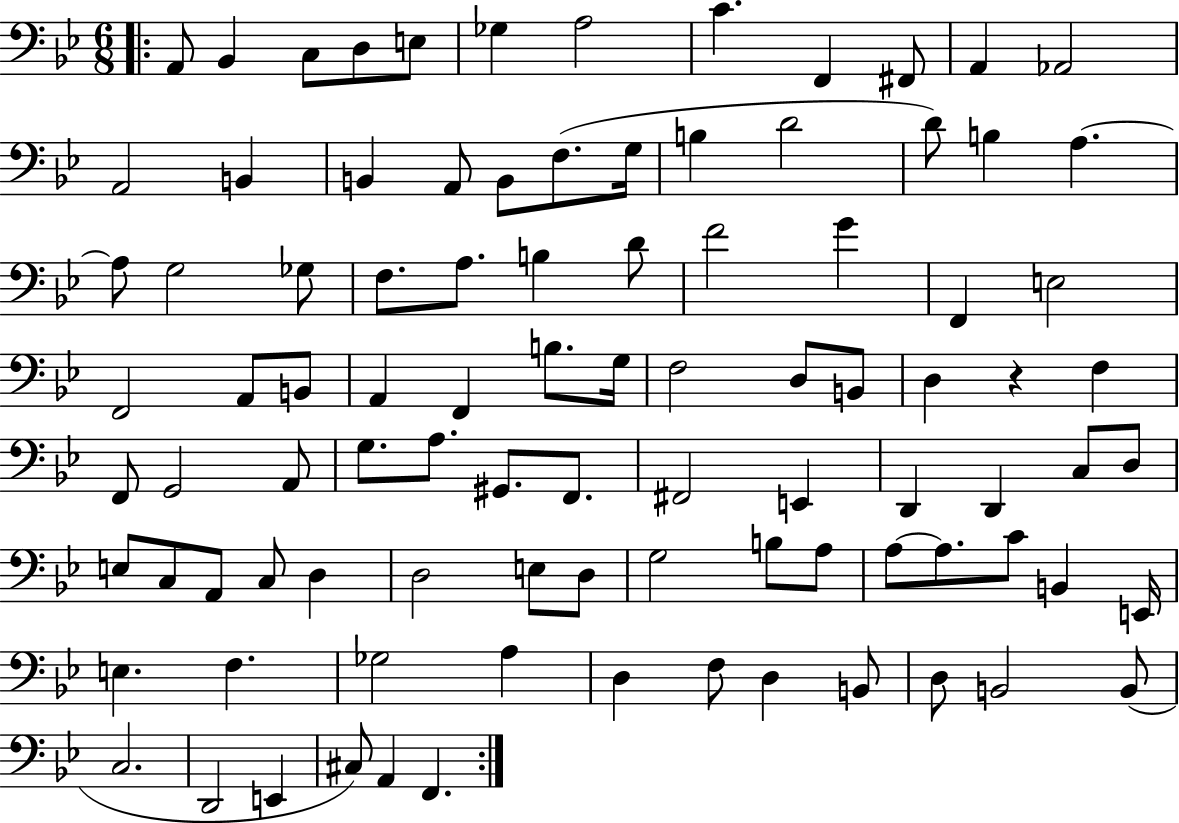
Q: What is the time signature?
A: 6/8